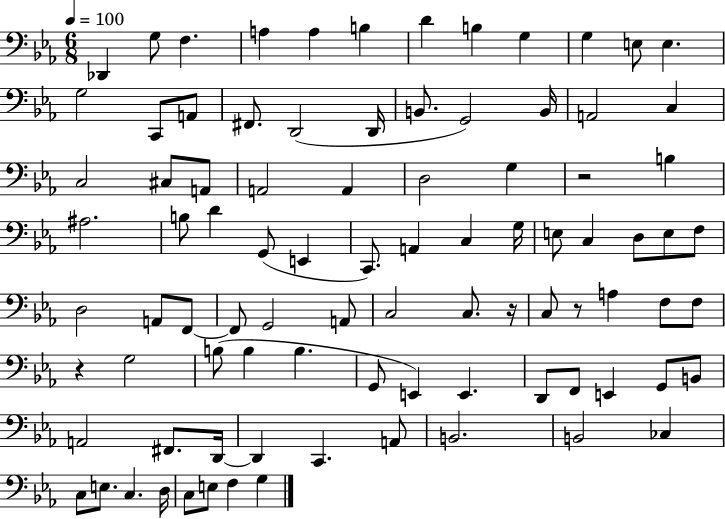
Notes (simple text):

Db2/q G3/e F3/q. A3/q A3/q B3/q D4/q B3/q G3/q G3/q E3/e E3/q. G3/h C2/e A2/e F#2/e. D2/h D2/s B2/e. G2/h B2/s A2/h C3/q C3/h C#3/e A2/e A2/h A2/q D3/h G3/q R/h B3/q A#3/h. B3/e D4/q G2/e E2/q C2/e. A2/q C3/q G3/s E3/e C3/q D3/e E3/e F3/e D3/h A2/e F2/e F2/e G2/h A2/e C3/h C3/e. R/s C3/e R/e A3/q F3/e F3/e R/q G3/h B3/e B3/q B3/q. G2/e E2/q E2/q. D2/e F2/e E2/q G2/e B2/e A2/h F#2/e. D2/s D2/q C2/q. A2/e B2/h. B2/h Cb3/q C3/e E3/e. C3/q. D3/s C3/e E3/e F3/q G3/q